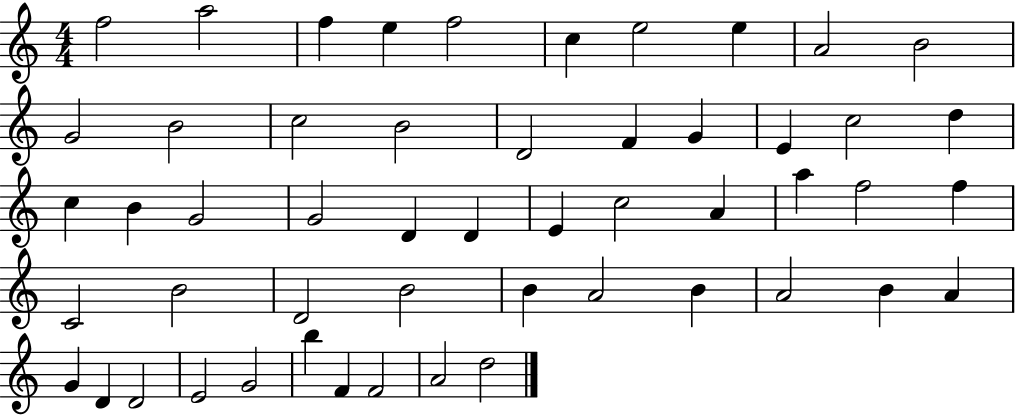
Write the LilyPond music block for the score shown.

{
  \clef treble
  \numericTimeSignature
  \time 4/4
  \key c \major
  f''2 a''2 | f''4 e''4 f''2 | c''4 e''2 e''4 | a'2 b'2 | \break g'2 b'2 | c''2 b'2 | d'2 f'4 g'4 | e'4 c''2 d''4 | \break c''4 b'4 g'2 | g'2 d'4 d'4 | e'4 c''2 a'4 | a''4 f''2 f''4 | \break c'2 b'2 | d'2 b'2 | b'4 a'2 b'4 | a'2 b'4 a'4 | \break g'4 d'4 d'2 | e'2 g'2 | b''4 f'4 f'2 | a'2 d''2 | \break \bar "|."
}